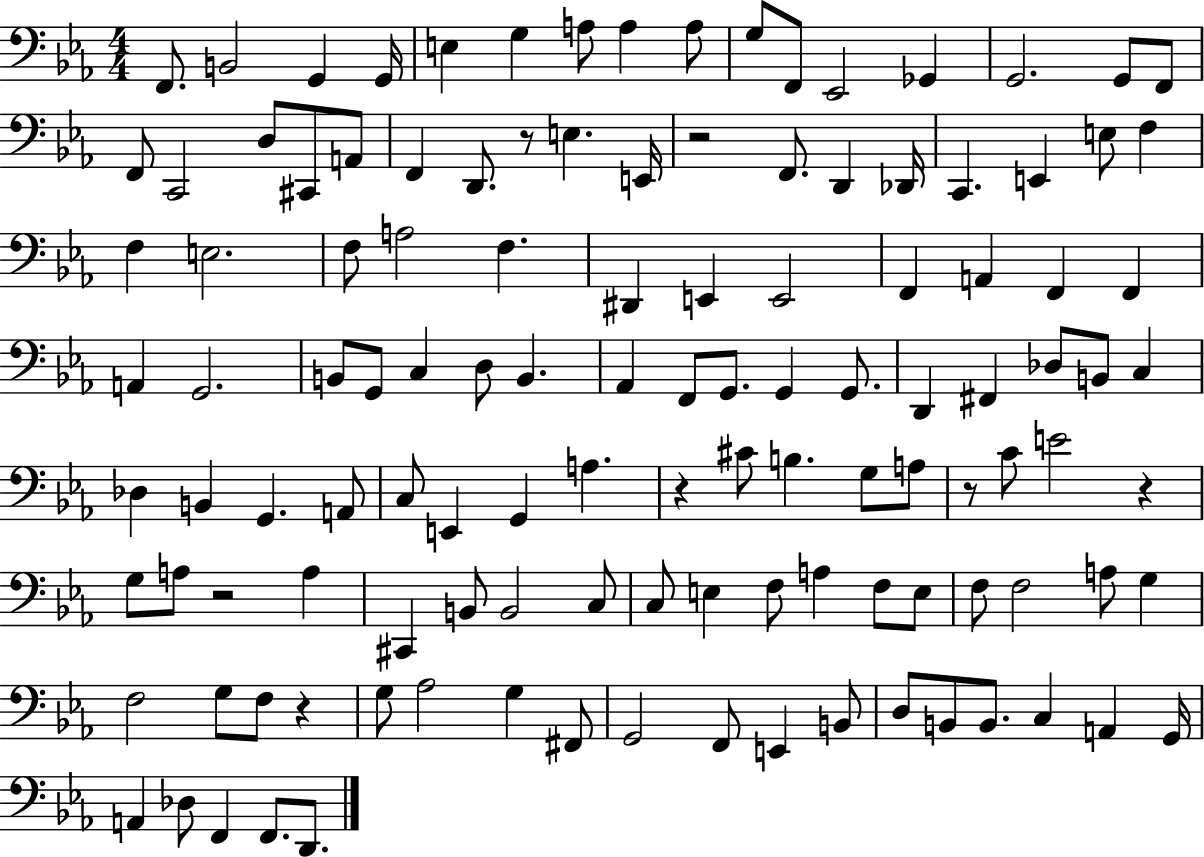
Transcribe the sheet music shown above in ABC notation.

X:1
T:
M:4/4
L:1/8
K:Eb clef=bass
F,,3/2 =B,,4 G,,2 G,,/2 | =E,2 G,2 =A, =A,2 =A, | G, F,, E,,4 _G,,2 | G,,6 G,, F,, |
F,, C,,4 D, ^C,, =A,, | F,,2 D,,3/2 z =E,3 =E,,/2 | z4 F,,3/2 D,,2 _D,,/2 | C,,3 =E,,2 =E, F,2 |
F,2 =E,6 | F, =A,4 F,3 | ^D,,2 =E,,2 =E,,4 | F,,2 =A,,2 F,,2 F,,2 |
=A,,2 G,,6 | =B,, G,, C,2 D, =B,,3 | A,,2 F,, G,,3/2 G,,2 G,,3/2 | D,,2 ^F,,2 _D, =B,, C,2 |
_D,2 =B,,2 G,,3 =A,, | C, =E,,2 G,,2 =A,3 | z2 ^C =B,3 G, =A, | z C =E4 z2 |
G, =A, z4 =A,2 | ^C,,2 =B,, =B,,4 =C, | C, =E,2 F, =A,2 F, =E, | F, F,4 =A, G,2 |
F,4 G, F, z2 | G, A,4 G,2 ^F,, | G,,4 F,, =E,,2 =B,, | D, =B,, =B,,3/2 C,2 =A,,2 G,,/2 |
=A,,2 _D, F,,2 F,,3/2 =D,,3/2 |]